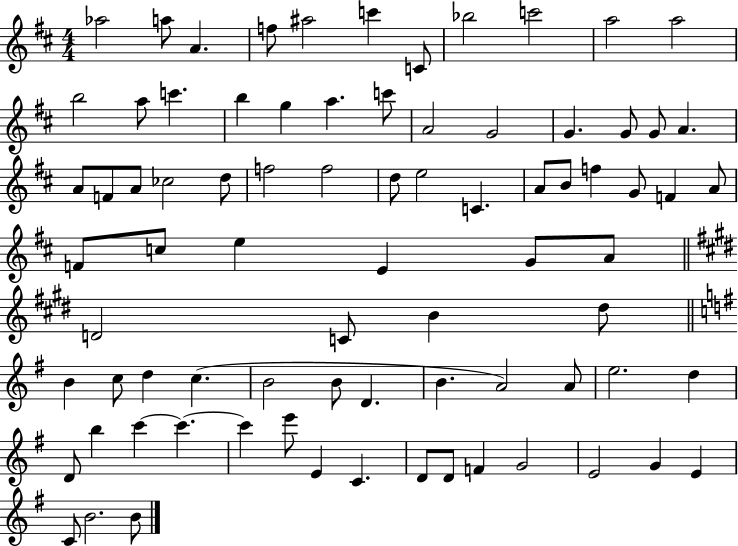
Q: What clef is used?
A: treble